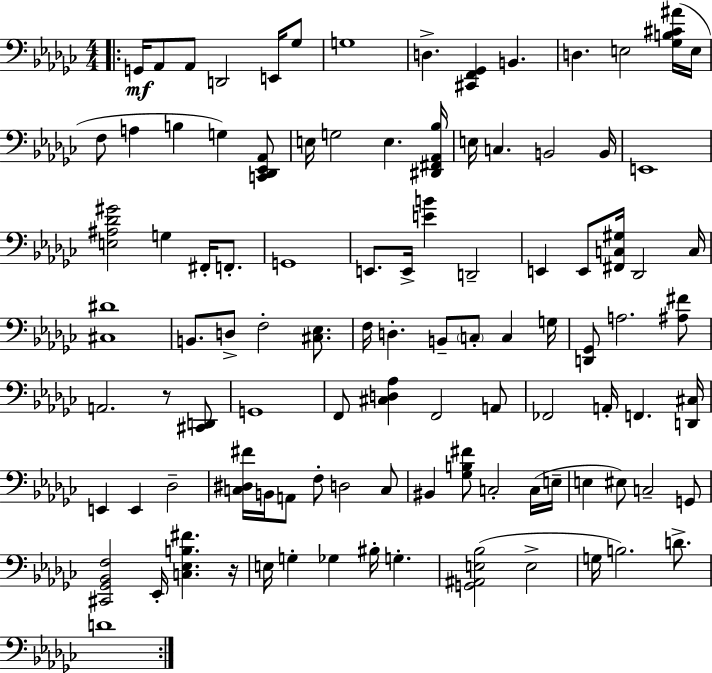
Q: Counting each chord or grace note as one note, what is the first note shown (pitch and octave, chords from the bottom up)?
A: G2